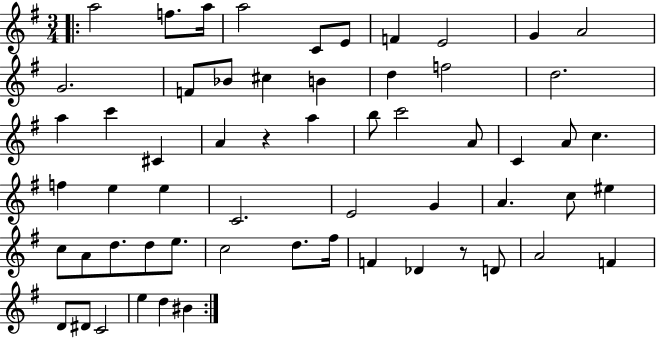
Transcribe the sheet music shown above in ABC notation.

X:1
T:
M:3/4
L:1/8
K:G
|: a4 =f3/2 a/2 | a4 C E | =F2 E4 | G2 A4 |
G6 | =F _B ^c2 =B2 | d2 =f4 | d6 |
a2 c'2 ^C2 | A2 z2 a2 | b c'4 A | C2 A c3 |
=f2 e2 e2 | C6 | E4 G2 | A3 c ^e2 |
c A d3/2 d e3/2 | c4 d3/2 f/2 | =F2 _D2 z =D | A4 =F2 |
D ^D C4 | e2 d2 ^B2 :|